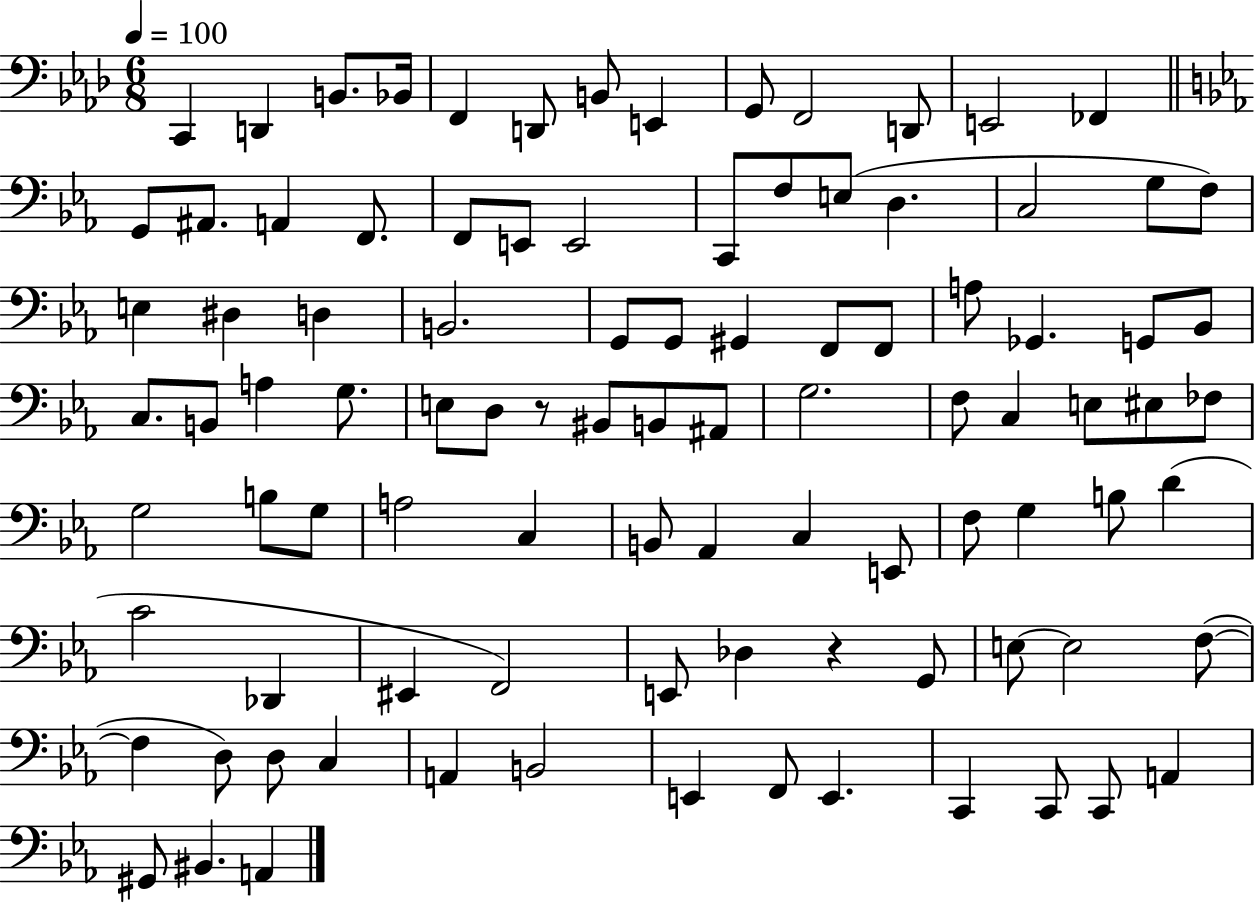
{
  \clef bass
  \numericTimeSignature
  \time 6/8
  \key aes \major
  \tempo 4 = 100
  c,4 d,4 b,8. bes,16 | f,4 d,8 b,8 e,4 | g,8 f,2 d,8 | e,2 fes,4 | \break \bar "||" \break \key ees \major g,8 ais,8. a,4 f,8. | f,8 e,8 e,2 | c,8 f8 e8( d4. | c2 g8 f8) | \break e4 dis4 d4 | b,2. | g,8 g,8 gis,4 f,8 f,8 | a8 ges,4. g,8 bes,8 | \break c8. b,8 a4 g8. | e8 d8 r8 bis,8 b,8 ais,8 | g2. | f8 c4 e8 eis8 fes8 | \break g2 b8 g8 | a2 c4 | b,8 aes,4 c4 e,8 | f8 g4 b8 d'4( | \break c'2 des,4 | eis,4 f,2) | e,8 des4 r4 g,8 | e8~ e2 f8~( | \break f4 d8) d8 c4 | a,4 b,2 | e,4 f,8 e,4. | c,4 c,8 c,8 a,4 | \break gis,8 bis,4. a,4 | \bar "|."
}